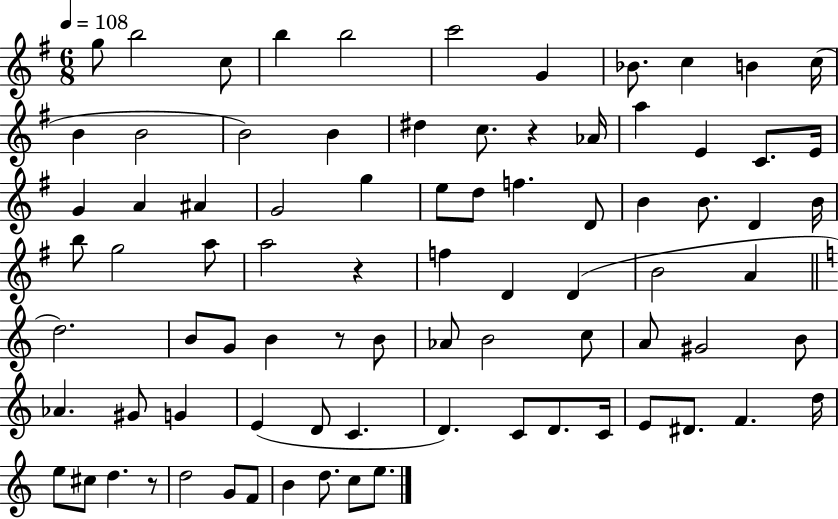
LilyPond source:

{
  \clef treble
  \numericTimeSignature
  \time 6/8
  \key g \major
  \tempo 4 = 108
  g''8 b''2 c''8 | b''4 b''2 | c'''2 g'4 | bes'8. c''4 b'4 c''16( | \break b'4 b'2 | b'2) b'4 | dis''4 c''8. r4 aes'16 | a''4 e'4 c'8. e'16 | \break g'4 a'4 ais'4 | g'2 g''4 | e''8 d''8 f''4. d'8 | b'4 b'8. d'4 b'16 | \break b''8 g''2 a''8 | a''2 r4 | f''4 d'4 d'4( | b'2 a'4 | \break \bar "||" \break \key c \major d''2.) | b'8 g'8 b'4 r8 b'8 | aes'8 b'2 c''8 | a'8 gis'2 b'8 | \break aes'4. gis'8 g'4 | e'4( d'8 c'4. | d'4.) c'8 d'8. c'16 | e'8 dis'8. f'4. d''16 | \break e''8 cis''8 d''4. r8 | d''2 g'8 f'8 | b'4 d''8. c''8 e''8. | \bar "|."
}